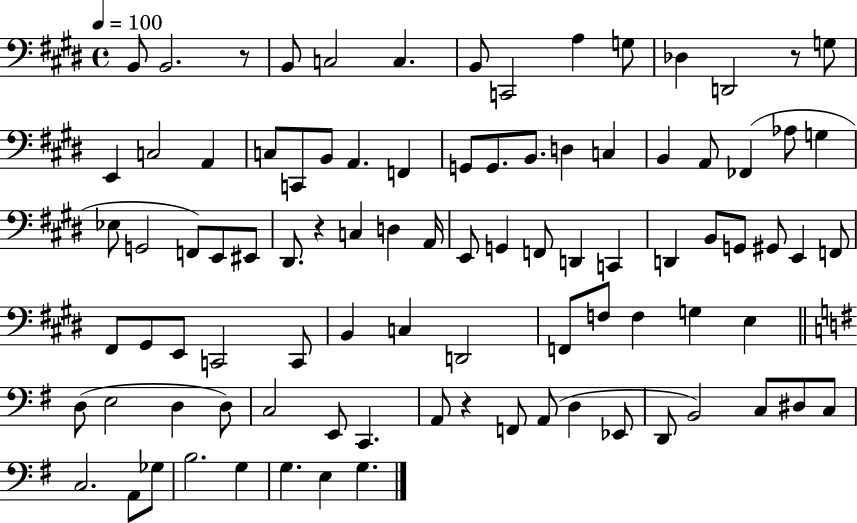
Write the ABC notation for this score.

X:1
T:
M:C
L:1/8
Q:1/4=100
K:E clef=bass
B,, B,,6 z | B,, =C,4 =C,3 | B,, =C,,4 A,2 =G, | _D,2 =D,,4 z =G, |
E,,2 =C,4 A,,2 | =C, =C,, B,, A,,3 =F,,2 | =G,, =G,,3/2 B,,3/2 =D,2 =C,2 | B,,2 A,, (_F,,2 _A, =G,2 |
_E, =G,,4 =F,,) =E,, ^E,, | D,,3/2 z2 =C,2 =D,2 A,,/2 | E,, =G,,2 =F,, =D,,2 =C,,2 | =D,,2 B,, =G,, ^G,, E,,2 =F,, |
F,, G,, E,, =C,,4 =C,, | B,,2 =C,2 =D,,4 | =F,, =F, =F,2 =G,2 E,2 ||
K:Em clef=bass
(D, E,4 D,2 D,) | C,4 E,, C,,3 | A,, z2 =F,, (A,, D,2 _E,, | D,, B,,4) C, ^D, C, |
C,6 A,, _G, | B,6 G,2 | G,3 E,2 G,3 |]